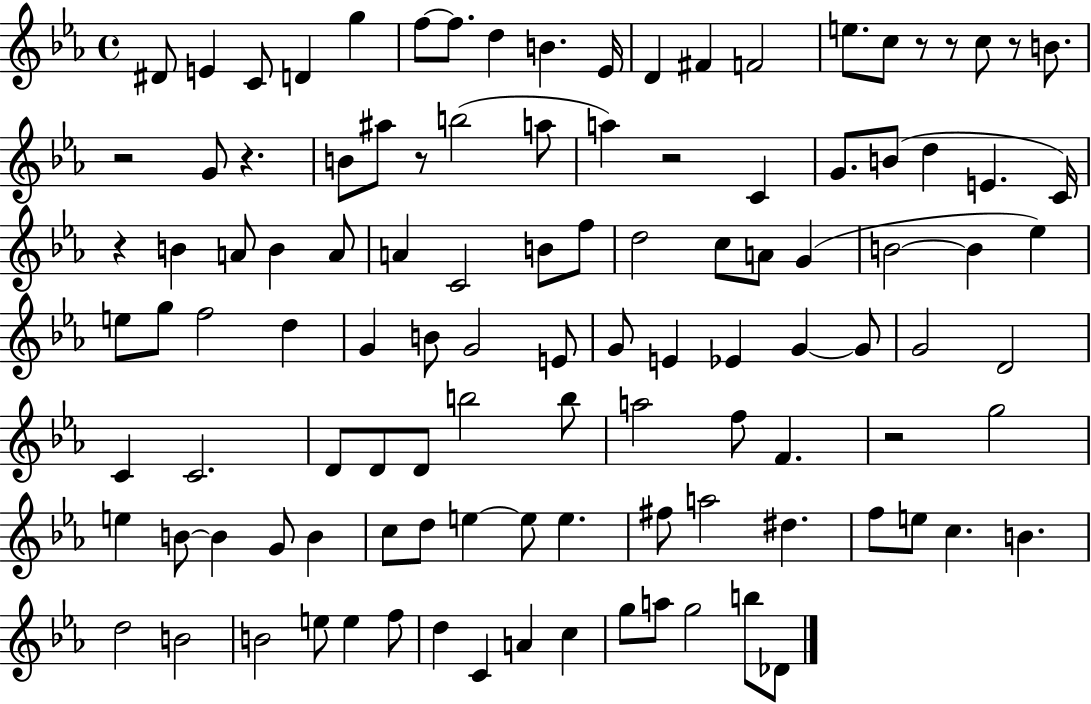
X:1
T:
M:C
L:1/8
K:Eb
^D =E2 C =D2 g2 | f- f3/2 d2 =B3 E/2 | D2 ^F2 =F4 | =e3/2 c z z c z =B3/2 |
z4 G z3 | =B ^a z (=b4 =a | =a2) z4 C2 | G3/2 (=B d2 =E3 C/2) |
z2 =B2 =A =B2 =A | =A2 C4 =B f | d4 c =A (G2 | =B4- =B2 e2) |
=e g f4 d2 | G2 =B G4 =E | G =E2 _E2 G2- G | G4 D4 |
C2 C6 | D D D =b4 =b | =a4 f F3 | z4 g4 |
=e2 =B- =B2 G =B2 | c d =e2- =e =e3 | ^f =a4 ^d3 | f =e c3 =B3 |
d4 =B4 | =B4 =e =e2 f | d2 C2 =A2 c2 | g =a g4 =b _D |]